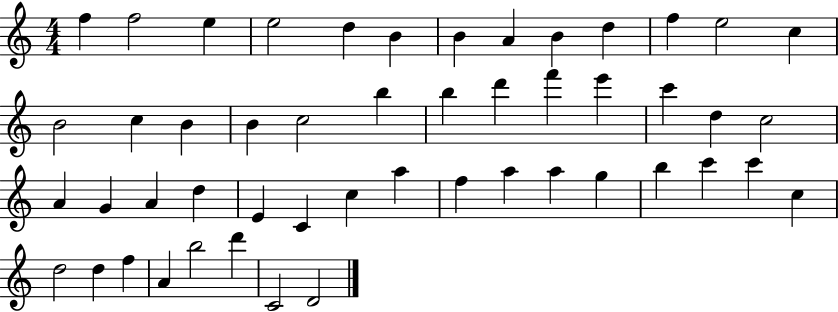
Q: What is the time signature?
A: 4/4